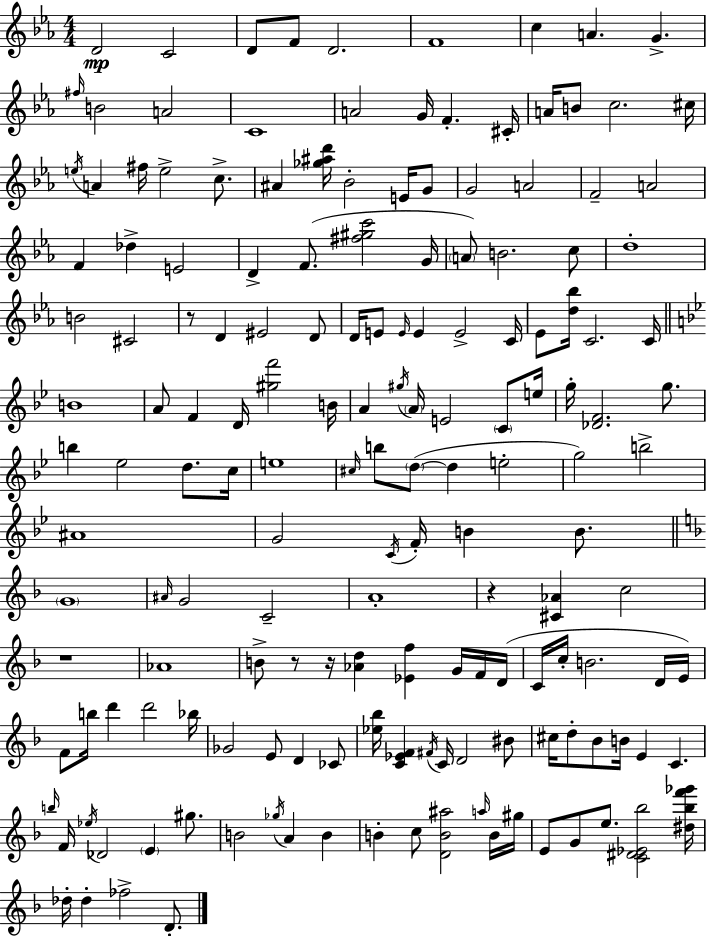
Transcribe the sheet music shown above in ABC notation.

X:1
T:
M:4/4
L:1/8
K:Eb
!mp!D4 C4 | D F D6 | F8 | c2 =A3 !accent!G3 |
{^f/2} =B4 =A4 | C8 | =A4 G/2 .F3 .^C/2 | =A/2 =B c6 ^c/2 |
{/=e/2} =A2 ^f/2 !accent!=e4 !accent!c3/2 | ^A2 [_g^ad']/2 .B4 =E/2 =G | G4 =A4 | !tenuto!F4 =A4 |
F2 !accent!_d2 =E4 | !accent!D2 (F3/2 [^f^gc']4 =G/2 | =A) =B6 c | .d8 |
=B4 ^C4 | z D2 ^E4 D | D/2 =E {=E/2} =E2 !accent!=E4 C/2 | E [db]/2 C6 C/2 ||
K:Gm
=B8 | A F2 D/2 [^gf']4 =B/2 | A2 {/^g/2} A/2 =E4 C =e/2 | .g/2 [_DF]6 g3/2 |
=b2 e4 d3/2 c/2 | =e8 | {^c/2} =b (d- d2 .=e4 | g4) !accent!=b4 |
^A8 | G4 {/C/2} .F/2 =B2 =B3/2 ||
K:Dm
G8 | {^A/2} G4 !tenuto!C4 | .A8 | z2 [^C_A]2 =c4 |
z8 | _A8 | !accent!=B z z/2 [_Ad]2 [_Ef]2 G/2 F/2 (D/2 | C/2 .c/2 =B6 D/2 E/2) |
F =b/2 d'2 d'4 _b/2 | _G4 E D2 _C | [_eb]/2 [C_EF]2 {/^F/2} C/2 D4 ^B | ^c/2 .d B =B/2 E2 =C3 |
{=b/2} F/2 {/_e/2} _D4 =E2 ^g3/2 | =B4 {/_g/2} A2 =B2 | .=B2 c [D=B^a]4 {=a/2} =B/2 ^g/2 | E G e3/2 [C^D_Eb]4 [^dbf'_g']/2 |
._d/2 ._d2 !accent!_f4 .=D3/2 |]